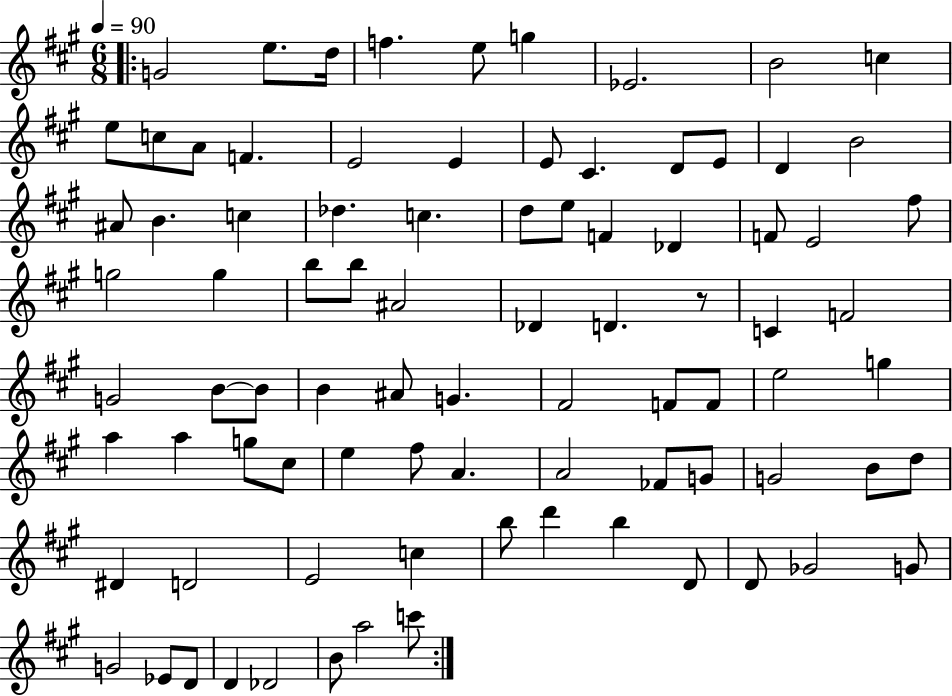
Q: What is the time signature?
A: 6/8